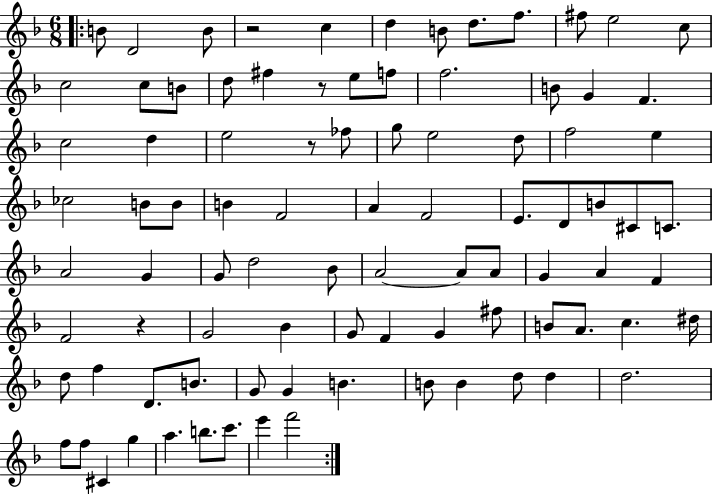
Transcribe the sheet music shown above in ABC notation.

X:1
T:
M:6/8
L:1/8
K:F
|: =B D4 =B | z4 c2 | d2 =B d3/2 f3/2 | ^f e4 c |
c4 c =B | d ^f2 z e =f | f6 | =B G2 F3 |
c4 d2 | e4 z _f | g e4 d | f4 e2 |
_c4 =B =B | =B2 F4 | A2 F4 | E3/2 D =B ^C =C3/2 |
A4 G2 | G d4 B | A4- A A | G2 A2 F2 |
F4 z2 | G4 B2 | G F2 G2 ^f | =B A3/2 c3 ^d/2 |
d f2 D3/2 =B3/2 | G G2 =B3 | =B =B2 d d2 | d6 |
f f ^C2 g2 | a3 =b3/2 c'3/2 | e'2 f'4 :|